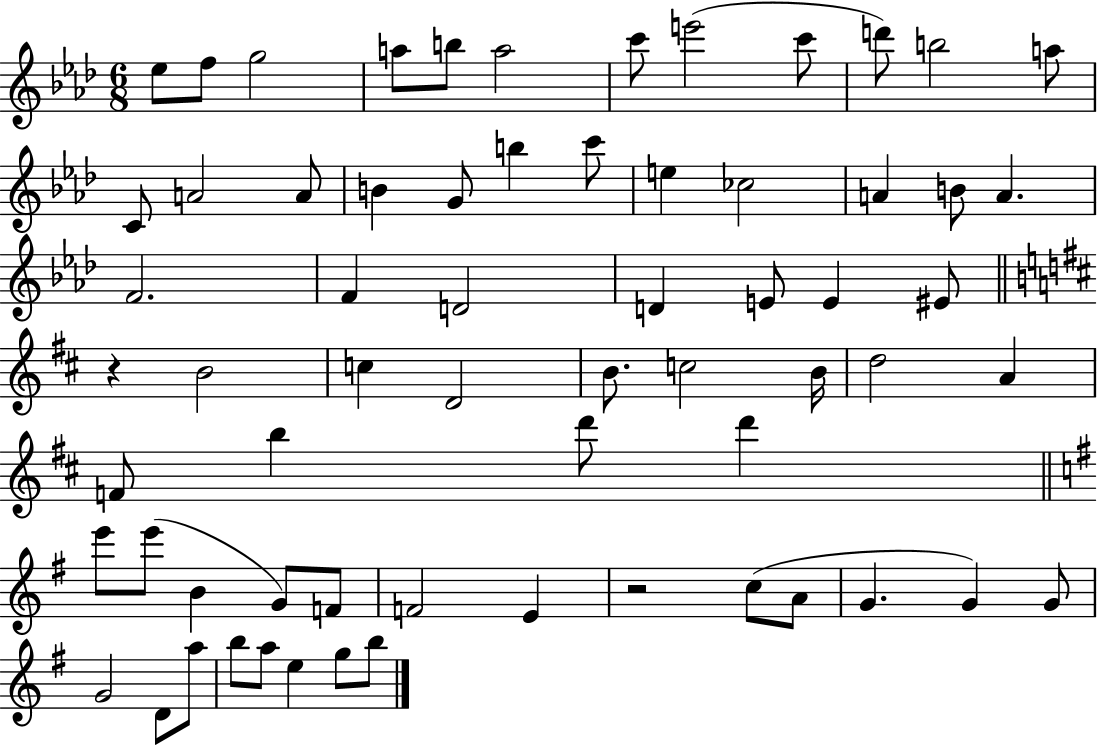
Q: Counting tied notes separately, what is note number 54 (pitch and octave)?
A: G4